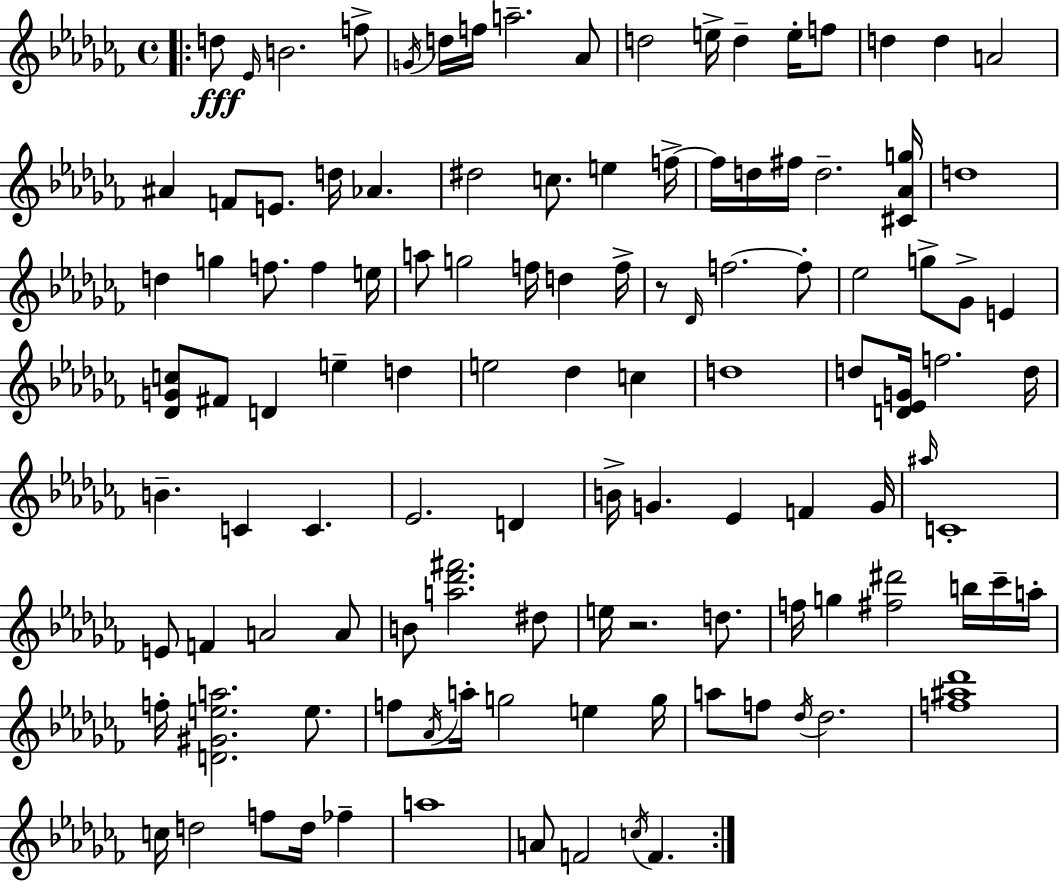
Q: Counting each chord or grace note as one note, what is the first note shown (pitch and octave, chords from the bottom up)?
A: D5